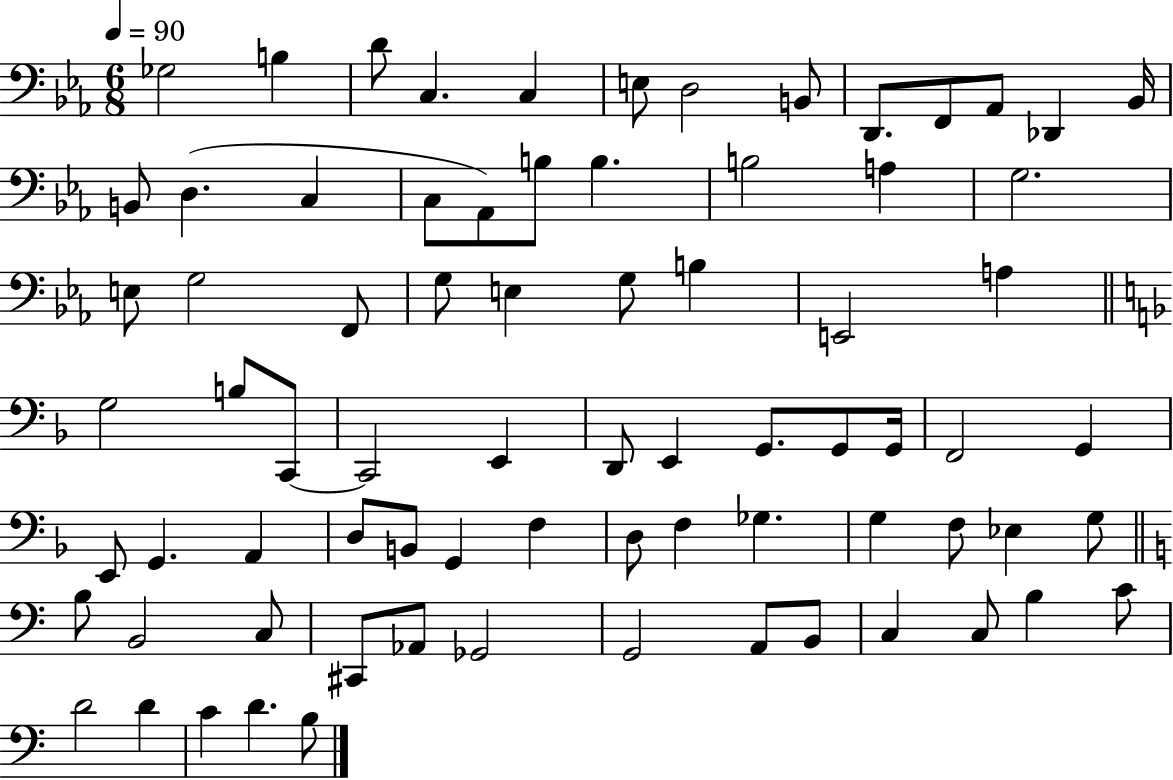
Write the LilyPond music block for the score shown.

{
  \clef bass
  \numericTimeSignature
  \time 6/8
  \key ees \major
  \tempo 4 = 90
  ges2 b4 | d'8 c4. c4 | e8 d2 b,8 | d,8. f,8 aes,8 des,4 bes,16 | \break b,8 d4.( c4 | c8 aes,8) b8 b4. | b2 a4 | g2. | \break e8 g2 f,8 | g8 e4 g8 b4 | e,2 a4 | \bar "||" \break \key f \major g2 b8 c,8~ | c,2 e,4 | d,8 e,4 g,8. g,8 g,16 | f,2 g,4 | \break e,8 g,4. a,4 | d8 b,8 g,4 f4 | d8 f4 ges4. | g4 f8 ees4 g8 | \break \bar "||" \break \key c \major b8 b,2 c8 | cis,8 aes,8 ges,2 | g,2 a,8 b,8 | c4 c8 b4 c'8 | \break d'2 d'4 | c'4 d'4. b8 | \bar "|."
}